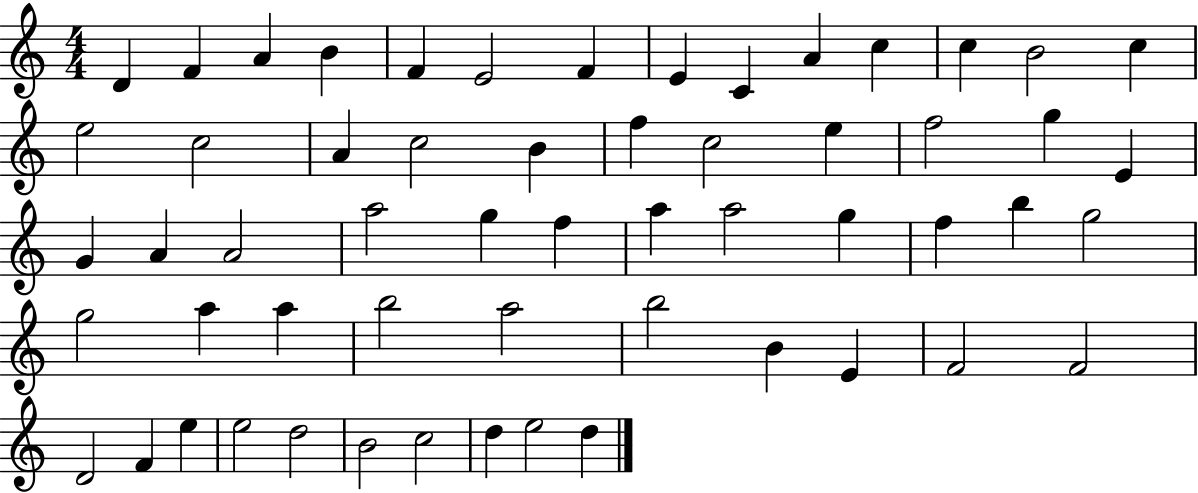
X:1
T:
M:4/4
L:1/8
K:C
D2 F2 A2 B2 | F2 E4 F2 | E2 C2 A2 c2 | c2 B4 c2 |
e4 c4 | A2 c4 B2 | f2 c4 e2 | f4 g2 E2 |
G2 A2 A4 | a4 g2 f2 | a2 a4 g2 | f2 b2 g4 |
g4 a2 a2 | b4 a4 | b4 B2 E2 | F4 F4 |
D4 F2 e2 | e4 d4 | B4 c4 | d2 e4 d2 |]